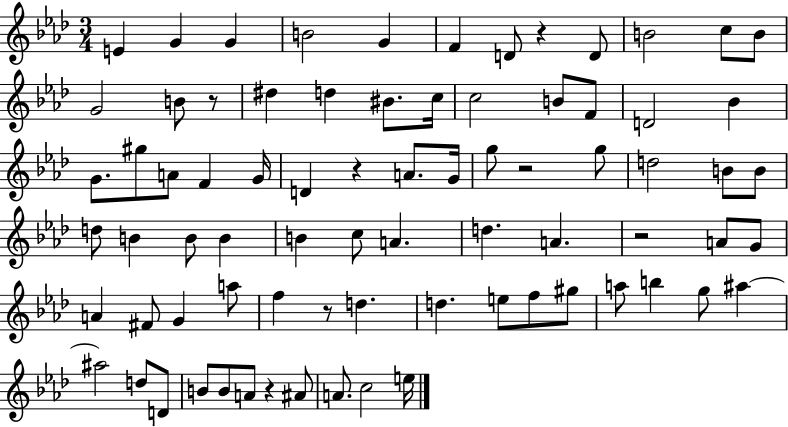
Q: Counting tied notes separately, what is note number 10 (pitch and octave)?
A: C5